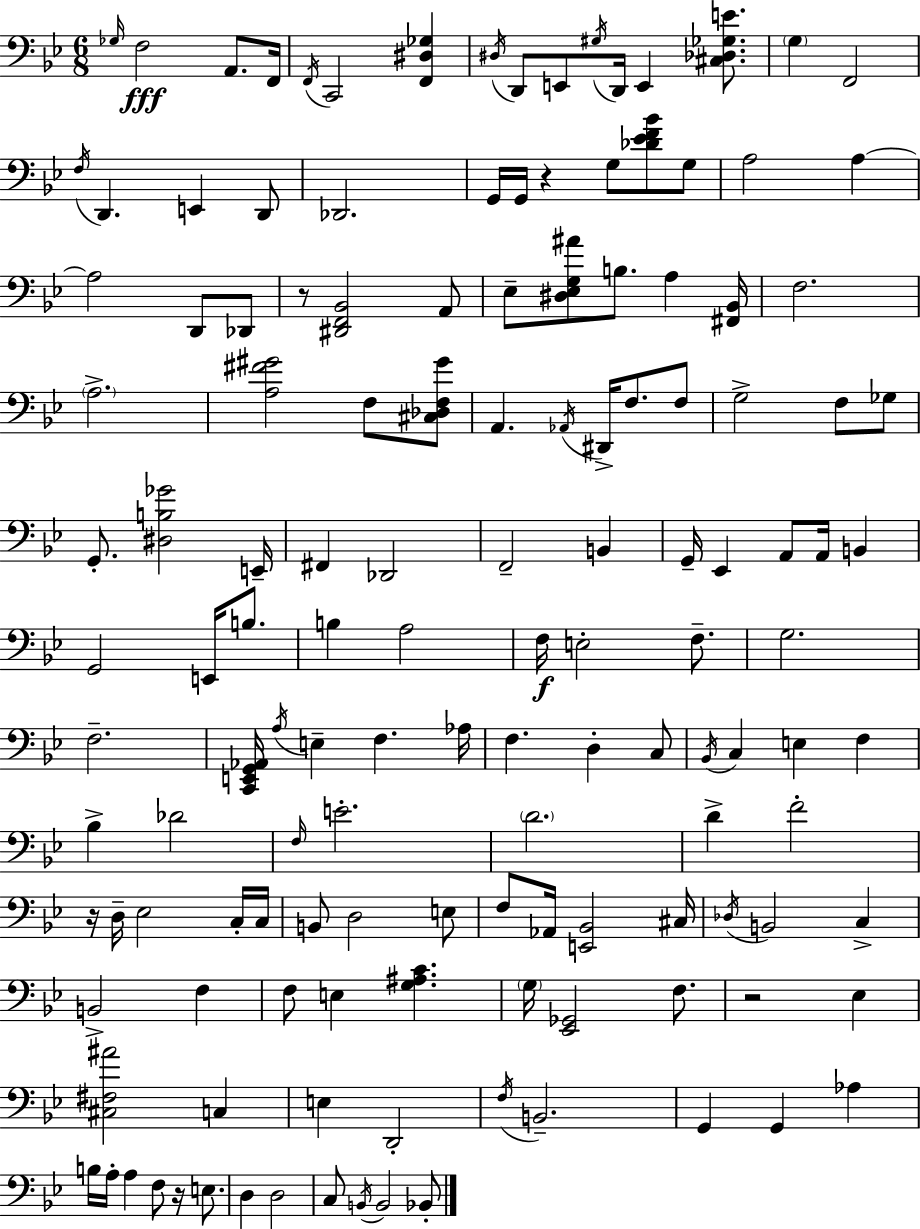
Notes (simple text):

{Gb3/s} F3/h A2/e. F2/s {F2/s} C2/h [F2,D#3,Gb3]/q {D#3/s} D2/e E2/e {G#3/s} D2/s E2/q [C#3,Db3,Gb3,E4]/e. G3/q F2/h {F3/s} D2/q. E2/q D2/e Db2/h. G2/s G2/s R/q G3/e [Db4,Eb4,F4,Bb4]/e G3/e A3/h A3/q A3/h D2/e Db2/e R/e [D#2,F2,Bb2]/h A2/e Eb3/e [D#3,Eb3,G3,A#4]/e B3/e. A3/q [F#2,Bb2]/s F3/h. A3/h. [A3,F#4,G#4]/h F3/e [C#3,Db3,F3,G#4]/e A2/q. {Ab2/s} D#2/s F3/e. F3/e G3/h F3/e Gb3/e G2/e. [D#3,B3,Gb4]/h E2/s F#2/q Db2/h F2/h B2/q G2/s Eb2/q A2/e A2/s B2/q G2/h E2/s B3/e. B3/q A3/h F3/s E3/h F3/e. G3/h. F3/h. [C2,E2,G2,Ab2]/s {A3/s} E3/q F3/q. Ab3/s F3/q. D3/q C3/e {Bb2/s} C3/q E3/q F3/q Bb3/q Db4/h {F3/s} E4/h. D4/h. D4/q F4/h R/s D3/s Eb3/h C3/s C3/s B2/e D3/h E3/e F3/e Ab2/s [E2,Bb2]/h C#3/s {Db3/s} B2/h C3/q B2/h F3/q F3/e E3/q [G3,A#3,C4]/q. G3/s [Eb2,Gb2]/h F3/e. R/h Eb3/q [C#3,F#3,A#4]/h C3/q E3/q D2/h {F3/s} B2/h. G2/q G2/q Ab3/q B3/s A3/s A3/q F3/e R/s E3/e. D3/q D3/h C3/e {B2/s} B2/h Bb2/e